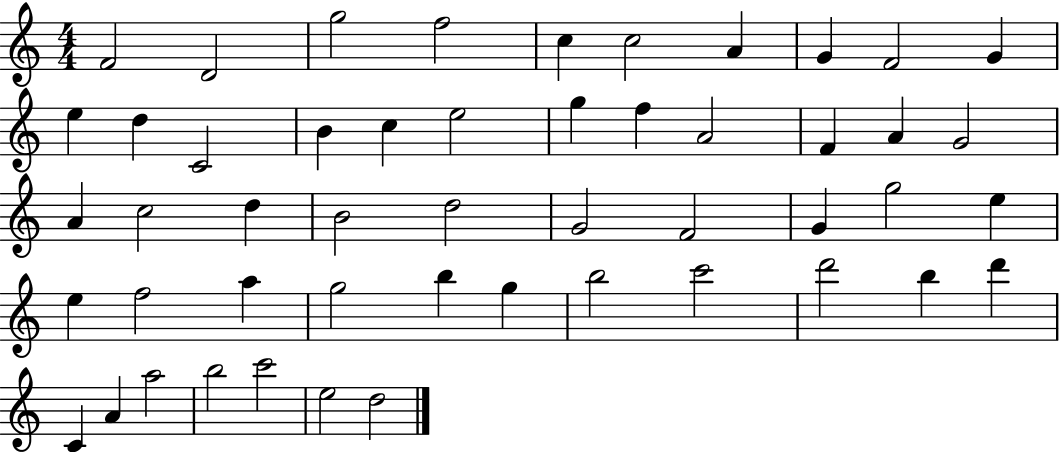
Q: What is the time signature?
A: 4/4